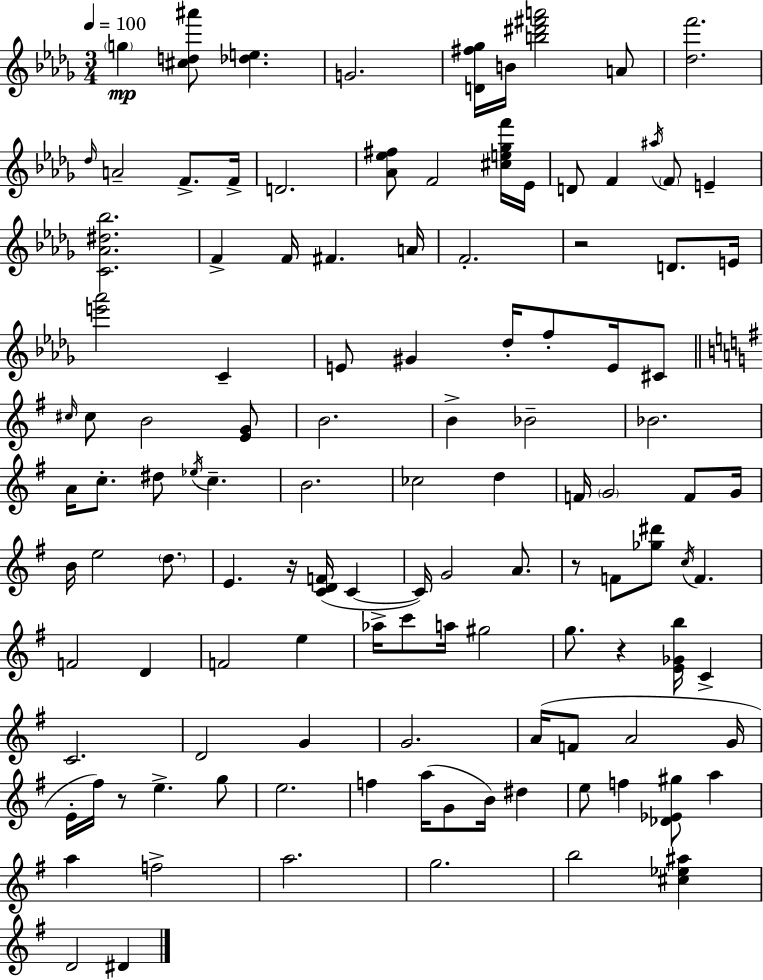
X:1
T:
M:3/4
L:1/8
Q:1/4=100
K:Bbm
!mp!=g2 [^c=d^a'] [_d=e]3 | =G6 | [=D^fg]/2 =B/2 [=b^d'^f'=a']4 =A | [df']6 |
{d/2} !tenuto!=A4 !accent!F3/2 !accent!F/2 | =D6 | [Ae^f] =F4 [^c=eg=f']/2 _E/2 | =D F2 {/^a/2} F !tenuto!=E2 |
[CA^db]6 | !accent!F2 F/2 ^F3 =A/2 | .F6 | z4 =D3/2 =E/2 |
[=e'a']4 !tenuto!C2 | =E ^G2 .d/2 .f =E/2 ^C ||
K:G
{^c/2} ^c B4 [EG] | B6 | !accent!B2 !tenuto!_B4 | _B6 |
A/2 .c3/2 ^d {/_e/2} !tenuto!c3 | B6 | _c4 d2 | =F/2 G4 =F G/2 |
B/2 e4 d3/2 | E3 z/2 ([CD=F]/2 C2- | C/2) G4 A3/2 | z =F [_g^d'] {/c/2} =F3 |
=F4 D2 | =F4 e2 | !accent!_a/2 c' =a/2 ^g4 | g3/2 z2 [E_Gb]/2 !accent!C2 |
C6 | D4 G2 | G6 | (A/2 =F A4 G/2 |
.E/2 f/2) z !accent!e3 g | e6 | =f2 (a/2 G B/2) ^d2 | e =f2 [_D_E^g] a2 |
a2 !accent!=f4 | a6 | g6 | b4 [^c_e^a]2 |
D4 ^D2 |]